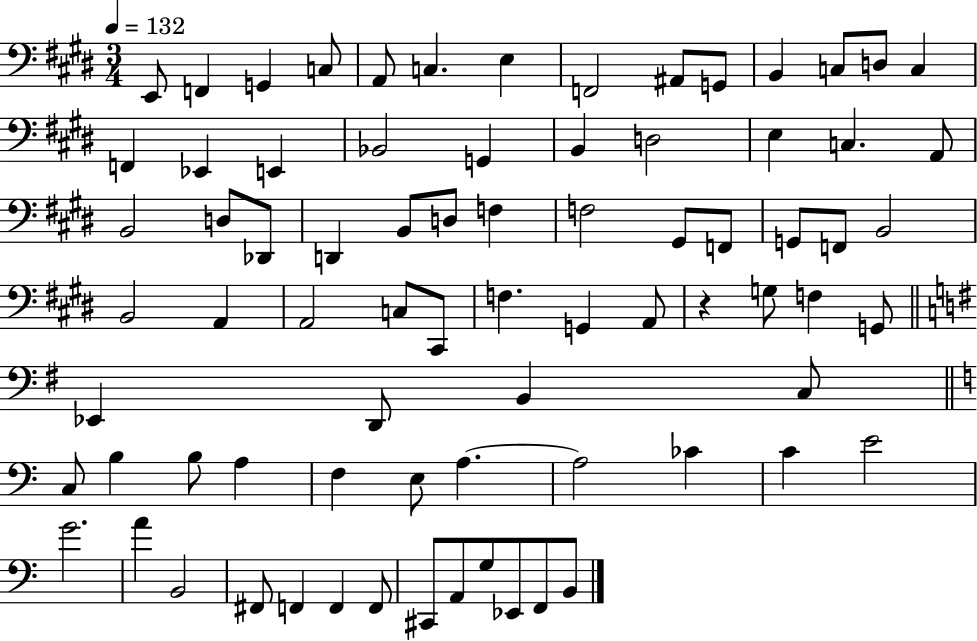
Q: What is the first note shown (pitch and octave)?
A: E2